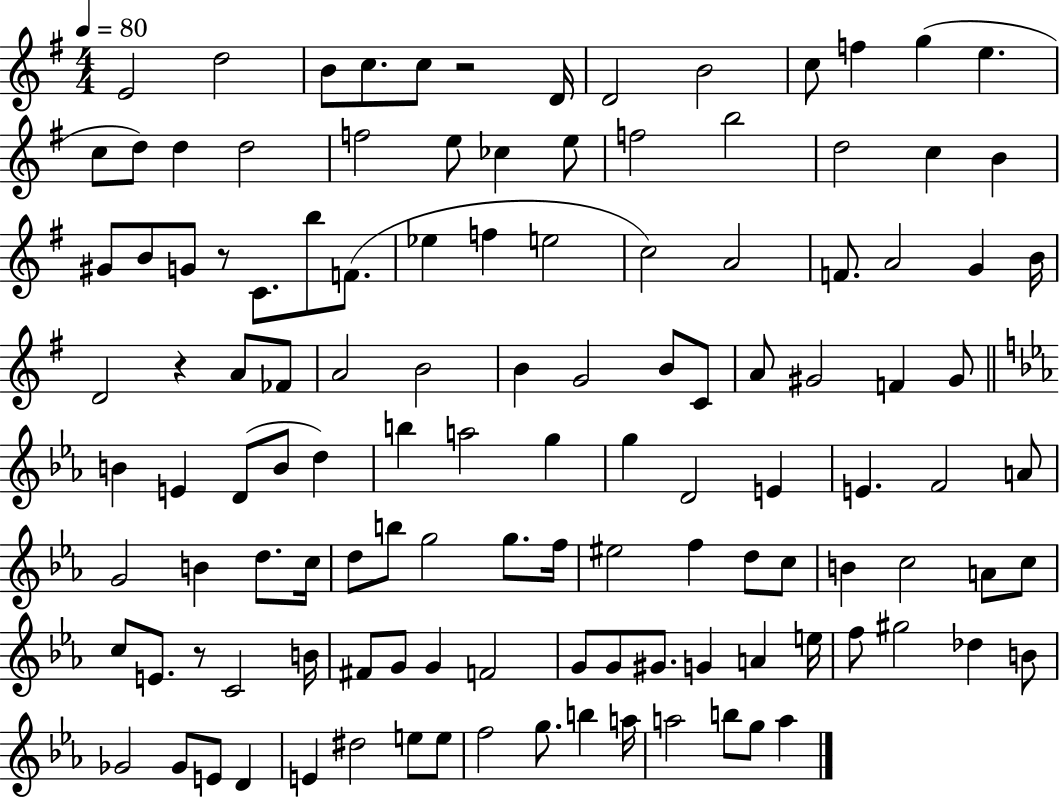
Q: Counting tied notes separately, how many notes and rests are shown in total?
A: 122